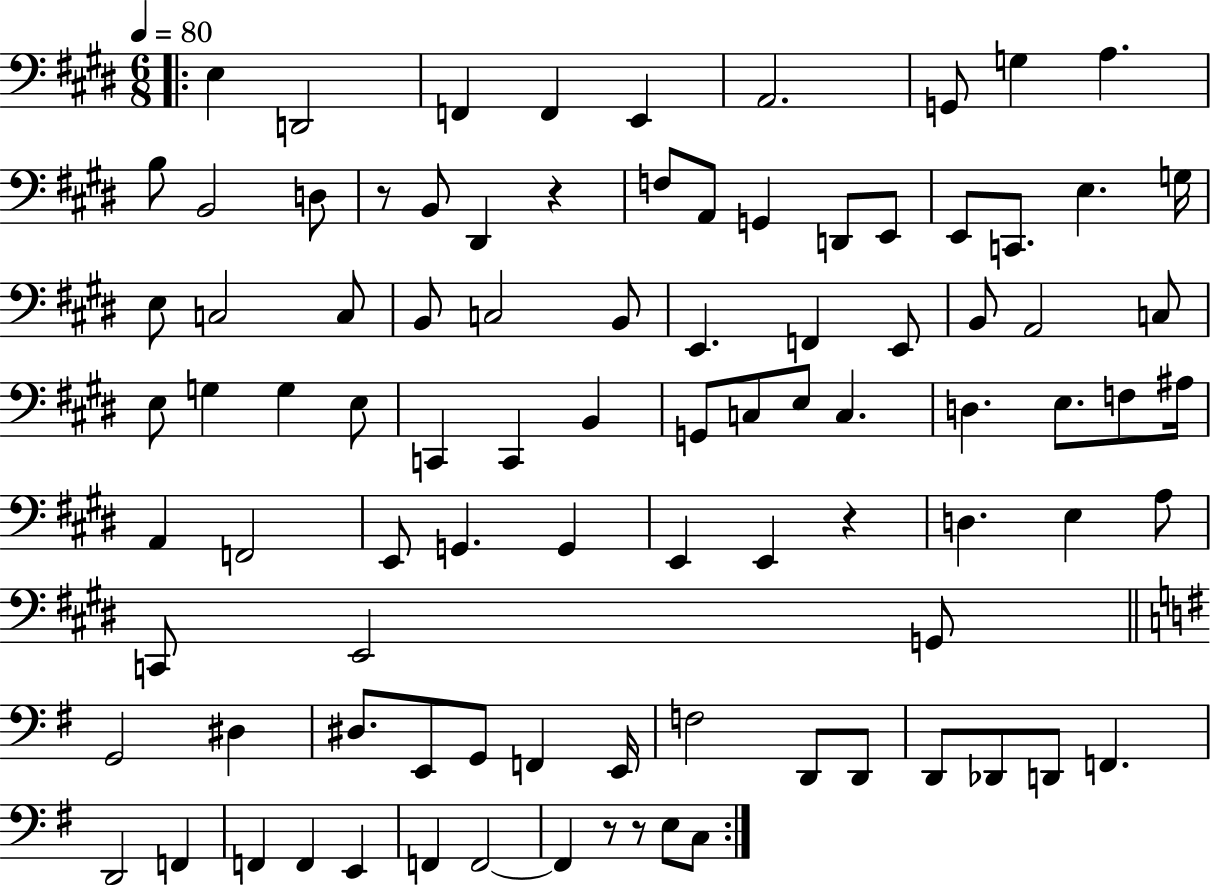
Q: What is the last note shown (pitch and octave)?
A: C3